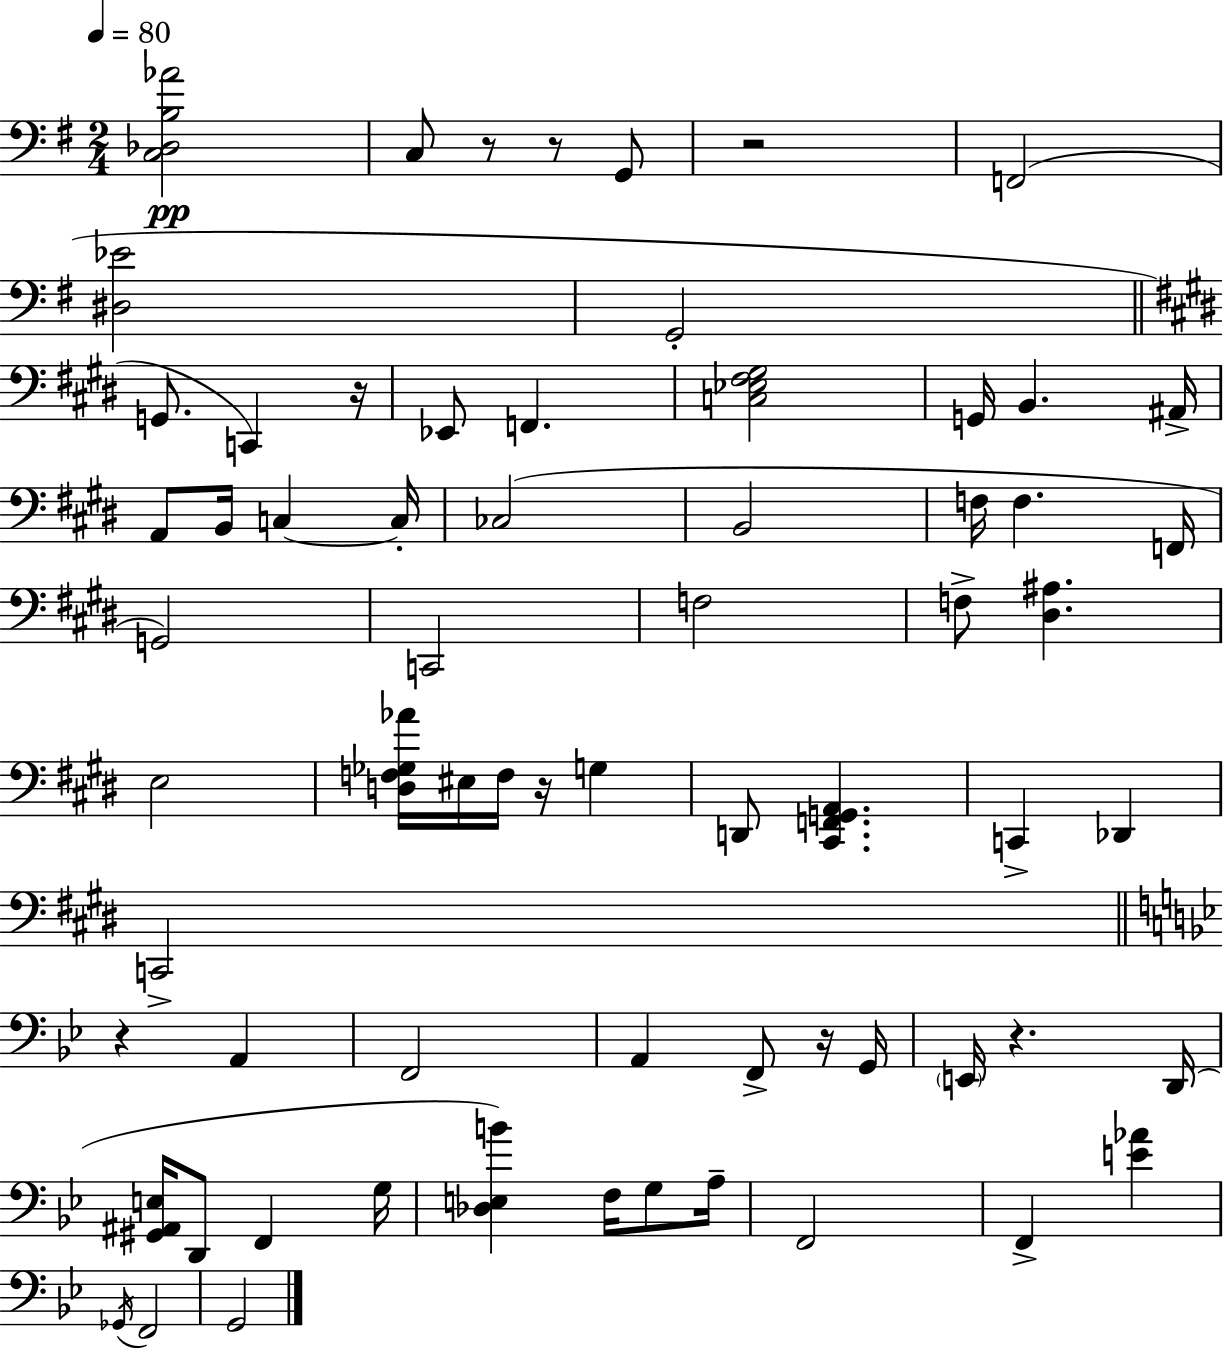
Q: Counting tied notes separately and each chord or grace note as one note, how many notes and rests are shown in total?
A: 67